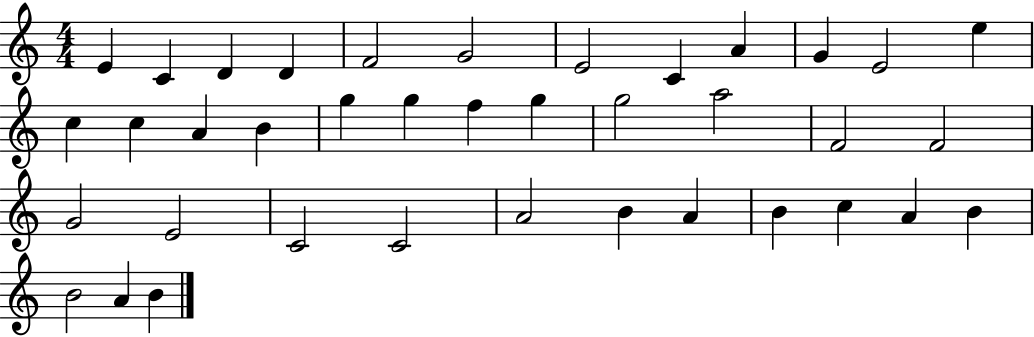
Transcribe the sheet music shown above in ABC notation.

X:1
T:
M:4/4
L:1/8
K:C
E2 C2 D2 D2 | F4 G4 | E4 C2 A2 | G2 E4 e2 |
c2 c2 A2 B2 | g2 g2 f2 g2 | g4 a4 | F4 F4 |
G4 E4 | C4 C4 | A4 B2 A2 | B2 c2 A2 B2 |
B4 A2 B2 |]